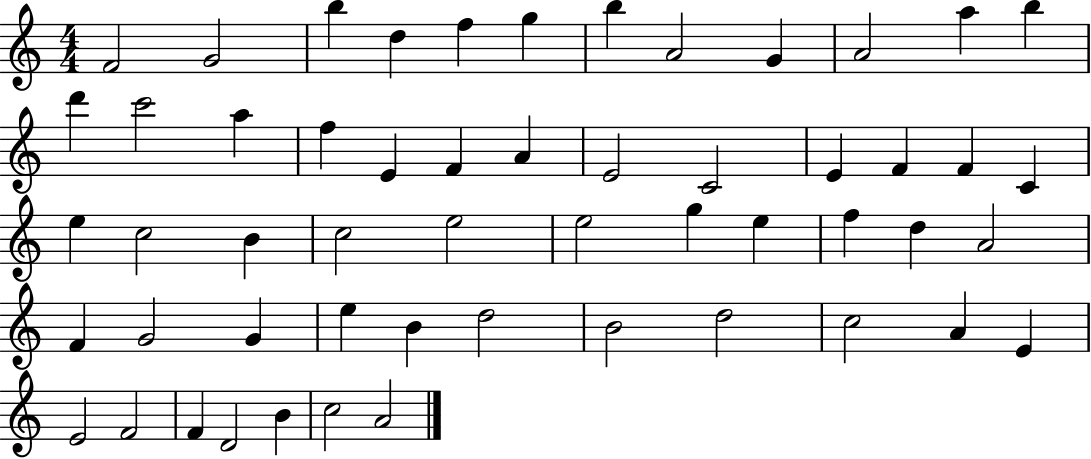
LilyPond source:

{
  \clef treble
  \numericTimeSignature
  \time 4/4
  \key c \major
  f'2 g'2 | b''4 d''4 f''4 g''4 | b''4 a'2 g'4 | a'2 a''4 b''4 | \break d'''4 c'''2 a''4 | f''4 e'4 f'4 a'4 | e'2 c'2 | e'4 f'4 f'4 c'4 | \break e''4 c''2 b'4 | c''2 e''2 | e''2 g''4 e''4 | f''4 d''4 a'2 | \break f'4 g'2 g'4 | e''4 b'4 d''2 | b'2 d''2 | c''2 a'4 e'4 | \break e'2 f'2 | f'4 d'2 b'4 | c''2 a'2 | \bar "|."
}